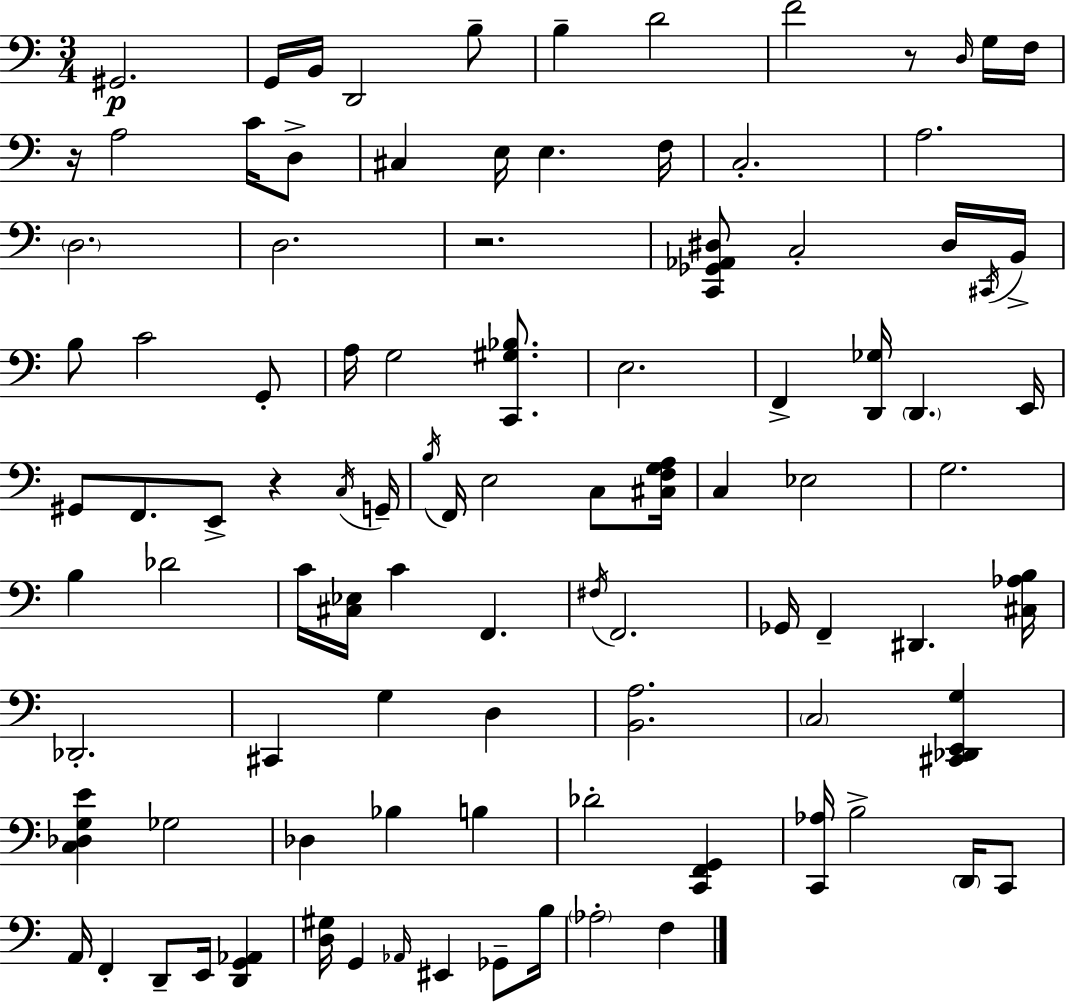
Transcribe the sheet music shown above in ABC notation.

X:1
T:
M:3/4
L:1/8
K:C clef=bass
!p!^G,,6 | G,,/2 B,,/2 D,,4 !tenuto!B, | !tenuto!B,2 D4 | F4 z {D,/2} G,/2 F,/2 |
z/2 A,4 C/2 !accent!D, | ^C,2 E,/2 E,3 F,/2 | .C,6 | A,6 |
D,6 | D,6 | z6 | [C,,_G,,_A,,^D,] .C,4 ^D,/2 {/^C,,/2} !accent!B,,/2 |
B, C4 .G,, | A,/2 G,4 [C,,^G,_B,]3/2 | E,6 | !accent!F,,2 [D,,_G,]/2 D,,3 E,,/2 |
^G,, F,,3/2 !accent!E,, z2 {/C,/2} !tenuto!=G,,/2 | {/B,/2} F,,/2 E,4 C, [^C,F,G,A,]/2 | C,2 _E,4 | G,6 |
B,2 _D4 | C/2 [^C,_E,]/2 =C2 F,,3 | {/^F,/2} =F,,6 | _G,,/2 !tenuto!F,,2 ^D,,3 [^C,_A,B,]/2 |
._D,,6 | ^C,,2 G,2 D,2 | [B,,A,]6 | C,4 [^C,,_D,,E,,G,]2 |
[C,_D,G,E]2 _G,4 | _D,2 _B,2 =B,2 | ._D4 [C,,F,,G,,]2 | [C,,_A,]/2 !accent!B,4 D,,/2 C,, |
A,,/2 .F,,2 !tenuto!D,, E,,/2 [D,,G,,_A,,]2 | [D,^G,]/2 =G,,2 {_A,,/2} ^E,,2 !tenuto!_G,, B,/2 | ._A,4 F,2 |]